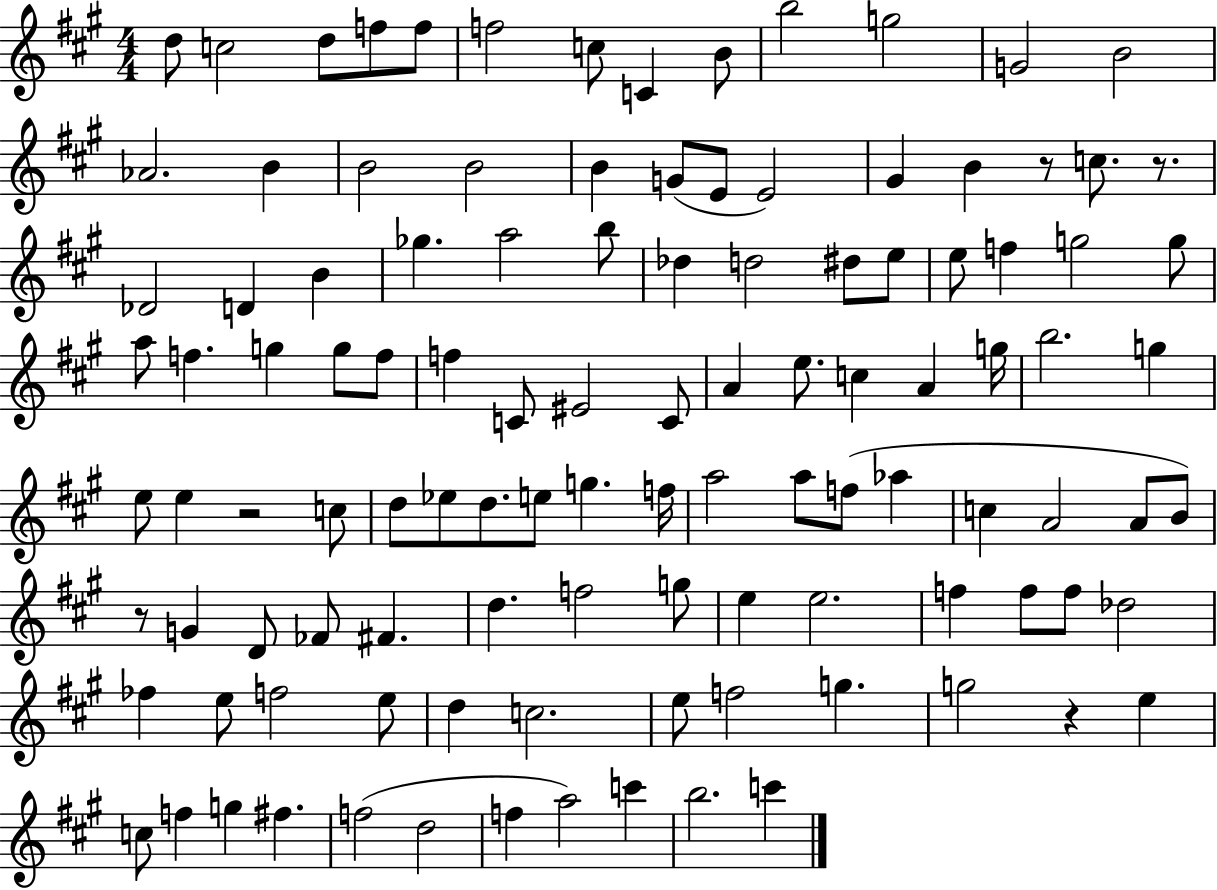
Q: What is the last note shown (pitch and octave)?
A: C6